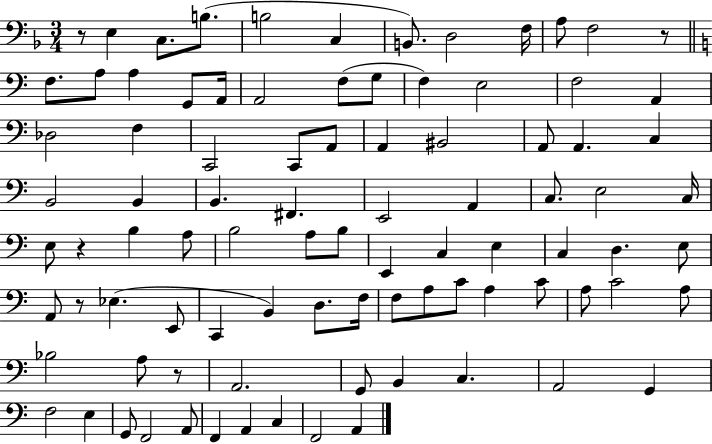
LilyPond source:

{
  \clef bass
  \numericTimeSignature
  \time 3/4
  \key f \major
  r8 e4 c8. b8.( | b2 c4 | b,8.) d2 f16 | a8 f2 r8 | \break \bar "||" \break \key c \major f8. a8 a4 g,8 a,16 | a,2 f8( g8 | f4) e2 | f2 a,4 | \break des2 f4 | c,2 c,8 a,8 | a,4 bis,2 | a,8 a,4. c4 | \break b,2 b,4 | b,4. fis,4. | e,2 a,4 | c8. e2 c16 | \break e8 r4 b4 a8 | b2 a8 b8 | e,4 c4 e4 | c4 d4. e8 | \break a,8 r8 ees4.( e,8 | c,4 b,4) d8. f16 | f8 a8 c'8 a4 c'8 | a8 c'2 a8 | \break bes2 a8 r8 | a,2. | g,8 b,4 c4. | a,2 g,4 | \break f2 e4 | g,8 f,2 a,8 | f,4 a,4 c4 | f,2 a,4 | \break \bar "|."
}